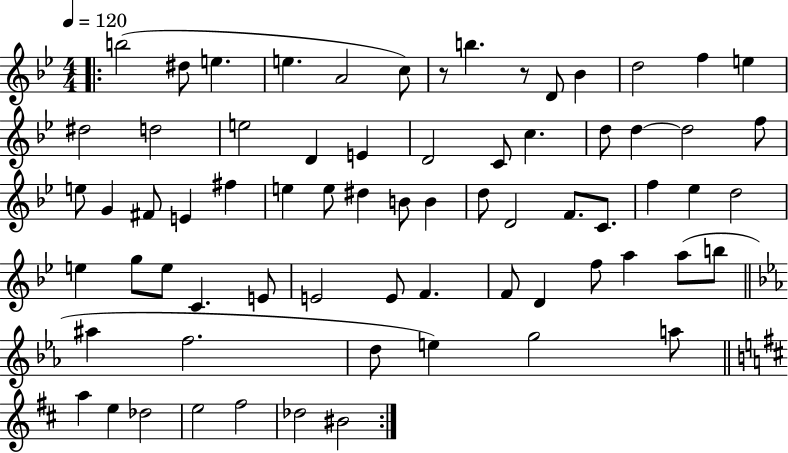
{
  \clef treble
  \numericTimeSignature
  \time 4/4
  \key bes \major
  \tempo 4 = 120
  \repeat volta 2 { \bar ".|:" b''2( dis''8 e''4. | e''4. a'2 c''8) | r8 b''4. r8 d'8 bes'4 | d''2 f''4 e''4 | \break dis''2 d''2 | e''2 d'4 e'4 | d'2 c'8 c''4. | d''8 d''4~ d''2 f''8 | \break e''8 g'4 fis'8 e'4 fis''4 | e''4 e''8 dis''4 b'8 b'4 | d''8 d'2 f'8. c'8. | f''4 ees''4 d''2 | \break e''4 g''8 e''8 c'4. e'8 | e'2 e'8 f'4. | f'8 d'4 f''8 a''4 a''8( b''8 | \bar "||" \break \key c \minor ais''4 f''2. | d''8 e''4) g''2 a''8 | \bar "||" \break \key d \major a''4 e''4 des''2 | e''2 fis''2 | des''2 bis'2 | }
}